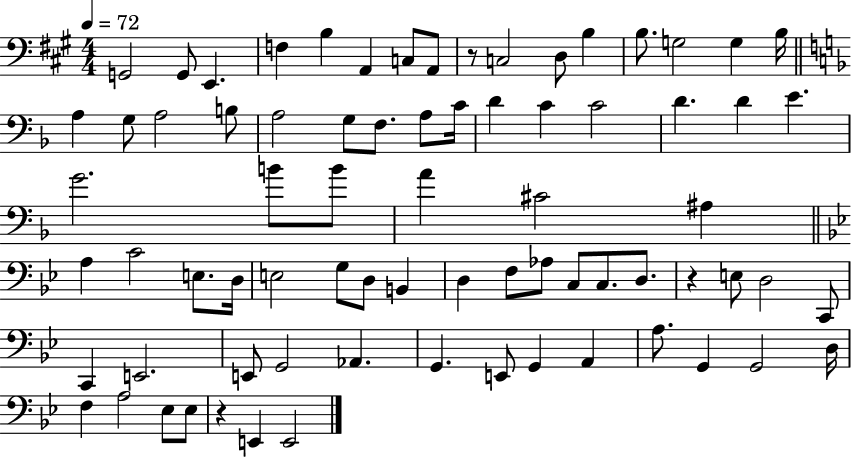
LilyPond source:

{
  \clef bass
  \numericTimeSignature
  \time 4/4
  \key a \major
  \tempo 4 = 72
  g,2 g,8 e,4. | f4 b4 a,4 c8 a,8 | r8 c2 d8 b4 | b8. g2 g4 b16 | \break \bar "||" \break \key f \major a4 g8 a2 b8 | a2 g8 f8. a8 c'16 | d'4 c'4 c'2 | d'4. d'4 e'4. | \break g'2. b'8 b'8 | a'4 cis'2 ais4 | \bar "||" \break \key g \minor a4 c'2 e8. d16 | e2 g8 d8 b,4 | d4 f8 aes8 c8 c8. d8. | r4 e8 d2 c,8 | \break c,4 e,2. | e,8 g,2 aes,4. | g,4. e,8 g,4 a,4 | a8. g,4 g,2 d16 | \break f4 a2 ees8 ees8 | r4 e,4 e,2 | \bar "|."
}